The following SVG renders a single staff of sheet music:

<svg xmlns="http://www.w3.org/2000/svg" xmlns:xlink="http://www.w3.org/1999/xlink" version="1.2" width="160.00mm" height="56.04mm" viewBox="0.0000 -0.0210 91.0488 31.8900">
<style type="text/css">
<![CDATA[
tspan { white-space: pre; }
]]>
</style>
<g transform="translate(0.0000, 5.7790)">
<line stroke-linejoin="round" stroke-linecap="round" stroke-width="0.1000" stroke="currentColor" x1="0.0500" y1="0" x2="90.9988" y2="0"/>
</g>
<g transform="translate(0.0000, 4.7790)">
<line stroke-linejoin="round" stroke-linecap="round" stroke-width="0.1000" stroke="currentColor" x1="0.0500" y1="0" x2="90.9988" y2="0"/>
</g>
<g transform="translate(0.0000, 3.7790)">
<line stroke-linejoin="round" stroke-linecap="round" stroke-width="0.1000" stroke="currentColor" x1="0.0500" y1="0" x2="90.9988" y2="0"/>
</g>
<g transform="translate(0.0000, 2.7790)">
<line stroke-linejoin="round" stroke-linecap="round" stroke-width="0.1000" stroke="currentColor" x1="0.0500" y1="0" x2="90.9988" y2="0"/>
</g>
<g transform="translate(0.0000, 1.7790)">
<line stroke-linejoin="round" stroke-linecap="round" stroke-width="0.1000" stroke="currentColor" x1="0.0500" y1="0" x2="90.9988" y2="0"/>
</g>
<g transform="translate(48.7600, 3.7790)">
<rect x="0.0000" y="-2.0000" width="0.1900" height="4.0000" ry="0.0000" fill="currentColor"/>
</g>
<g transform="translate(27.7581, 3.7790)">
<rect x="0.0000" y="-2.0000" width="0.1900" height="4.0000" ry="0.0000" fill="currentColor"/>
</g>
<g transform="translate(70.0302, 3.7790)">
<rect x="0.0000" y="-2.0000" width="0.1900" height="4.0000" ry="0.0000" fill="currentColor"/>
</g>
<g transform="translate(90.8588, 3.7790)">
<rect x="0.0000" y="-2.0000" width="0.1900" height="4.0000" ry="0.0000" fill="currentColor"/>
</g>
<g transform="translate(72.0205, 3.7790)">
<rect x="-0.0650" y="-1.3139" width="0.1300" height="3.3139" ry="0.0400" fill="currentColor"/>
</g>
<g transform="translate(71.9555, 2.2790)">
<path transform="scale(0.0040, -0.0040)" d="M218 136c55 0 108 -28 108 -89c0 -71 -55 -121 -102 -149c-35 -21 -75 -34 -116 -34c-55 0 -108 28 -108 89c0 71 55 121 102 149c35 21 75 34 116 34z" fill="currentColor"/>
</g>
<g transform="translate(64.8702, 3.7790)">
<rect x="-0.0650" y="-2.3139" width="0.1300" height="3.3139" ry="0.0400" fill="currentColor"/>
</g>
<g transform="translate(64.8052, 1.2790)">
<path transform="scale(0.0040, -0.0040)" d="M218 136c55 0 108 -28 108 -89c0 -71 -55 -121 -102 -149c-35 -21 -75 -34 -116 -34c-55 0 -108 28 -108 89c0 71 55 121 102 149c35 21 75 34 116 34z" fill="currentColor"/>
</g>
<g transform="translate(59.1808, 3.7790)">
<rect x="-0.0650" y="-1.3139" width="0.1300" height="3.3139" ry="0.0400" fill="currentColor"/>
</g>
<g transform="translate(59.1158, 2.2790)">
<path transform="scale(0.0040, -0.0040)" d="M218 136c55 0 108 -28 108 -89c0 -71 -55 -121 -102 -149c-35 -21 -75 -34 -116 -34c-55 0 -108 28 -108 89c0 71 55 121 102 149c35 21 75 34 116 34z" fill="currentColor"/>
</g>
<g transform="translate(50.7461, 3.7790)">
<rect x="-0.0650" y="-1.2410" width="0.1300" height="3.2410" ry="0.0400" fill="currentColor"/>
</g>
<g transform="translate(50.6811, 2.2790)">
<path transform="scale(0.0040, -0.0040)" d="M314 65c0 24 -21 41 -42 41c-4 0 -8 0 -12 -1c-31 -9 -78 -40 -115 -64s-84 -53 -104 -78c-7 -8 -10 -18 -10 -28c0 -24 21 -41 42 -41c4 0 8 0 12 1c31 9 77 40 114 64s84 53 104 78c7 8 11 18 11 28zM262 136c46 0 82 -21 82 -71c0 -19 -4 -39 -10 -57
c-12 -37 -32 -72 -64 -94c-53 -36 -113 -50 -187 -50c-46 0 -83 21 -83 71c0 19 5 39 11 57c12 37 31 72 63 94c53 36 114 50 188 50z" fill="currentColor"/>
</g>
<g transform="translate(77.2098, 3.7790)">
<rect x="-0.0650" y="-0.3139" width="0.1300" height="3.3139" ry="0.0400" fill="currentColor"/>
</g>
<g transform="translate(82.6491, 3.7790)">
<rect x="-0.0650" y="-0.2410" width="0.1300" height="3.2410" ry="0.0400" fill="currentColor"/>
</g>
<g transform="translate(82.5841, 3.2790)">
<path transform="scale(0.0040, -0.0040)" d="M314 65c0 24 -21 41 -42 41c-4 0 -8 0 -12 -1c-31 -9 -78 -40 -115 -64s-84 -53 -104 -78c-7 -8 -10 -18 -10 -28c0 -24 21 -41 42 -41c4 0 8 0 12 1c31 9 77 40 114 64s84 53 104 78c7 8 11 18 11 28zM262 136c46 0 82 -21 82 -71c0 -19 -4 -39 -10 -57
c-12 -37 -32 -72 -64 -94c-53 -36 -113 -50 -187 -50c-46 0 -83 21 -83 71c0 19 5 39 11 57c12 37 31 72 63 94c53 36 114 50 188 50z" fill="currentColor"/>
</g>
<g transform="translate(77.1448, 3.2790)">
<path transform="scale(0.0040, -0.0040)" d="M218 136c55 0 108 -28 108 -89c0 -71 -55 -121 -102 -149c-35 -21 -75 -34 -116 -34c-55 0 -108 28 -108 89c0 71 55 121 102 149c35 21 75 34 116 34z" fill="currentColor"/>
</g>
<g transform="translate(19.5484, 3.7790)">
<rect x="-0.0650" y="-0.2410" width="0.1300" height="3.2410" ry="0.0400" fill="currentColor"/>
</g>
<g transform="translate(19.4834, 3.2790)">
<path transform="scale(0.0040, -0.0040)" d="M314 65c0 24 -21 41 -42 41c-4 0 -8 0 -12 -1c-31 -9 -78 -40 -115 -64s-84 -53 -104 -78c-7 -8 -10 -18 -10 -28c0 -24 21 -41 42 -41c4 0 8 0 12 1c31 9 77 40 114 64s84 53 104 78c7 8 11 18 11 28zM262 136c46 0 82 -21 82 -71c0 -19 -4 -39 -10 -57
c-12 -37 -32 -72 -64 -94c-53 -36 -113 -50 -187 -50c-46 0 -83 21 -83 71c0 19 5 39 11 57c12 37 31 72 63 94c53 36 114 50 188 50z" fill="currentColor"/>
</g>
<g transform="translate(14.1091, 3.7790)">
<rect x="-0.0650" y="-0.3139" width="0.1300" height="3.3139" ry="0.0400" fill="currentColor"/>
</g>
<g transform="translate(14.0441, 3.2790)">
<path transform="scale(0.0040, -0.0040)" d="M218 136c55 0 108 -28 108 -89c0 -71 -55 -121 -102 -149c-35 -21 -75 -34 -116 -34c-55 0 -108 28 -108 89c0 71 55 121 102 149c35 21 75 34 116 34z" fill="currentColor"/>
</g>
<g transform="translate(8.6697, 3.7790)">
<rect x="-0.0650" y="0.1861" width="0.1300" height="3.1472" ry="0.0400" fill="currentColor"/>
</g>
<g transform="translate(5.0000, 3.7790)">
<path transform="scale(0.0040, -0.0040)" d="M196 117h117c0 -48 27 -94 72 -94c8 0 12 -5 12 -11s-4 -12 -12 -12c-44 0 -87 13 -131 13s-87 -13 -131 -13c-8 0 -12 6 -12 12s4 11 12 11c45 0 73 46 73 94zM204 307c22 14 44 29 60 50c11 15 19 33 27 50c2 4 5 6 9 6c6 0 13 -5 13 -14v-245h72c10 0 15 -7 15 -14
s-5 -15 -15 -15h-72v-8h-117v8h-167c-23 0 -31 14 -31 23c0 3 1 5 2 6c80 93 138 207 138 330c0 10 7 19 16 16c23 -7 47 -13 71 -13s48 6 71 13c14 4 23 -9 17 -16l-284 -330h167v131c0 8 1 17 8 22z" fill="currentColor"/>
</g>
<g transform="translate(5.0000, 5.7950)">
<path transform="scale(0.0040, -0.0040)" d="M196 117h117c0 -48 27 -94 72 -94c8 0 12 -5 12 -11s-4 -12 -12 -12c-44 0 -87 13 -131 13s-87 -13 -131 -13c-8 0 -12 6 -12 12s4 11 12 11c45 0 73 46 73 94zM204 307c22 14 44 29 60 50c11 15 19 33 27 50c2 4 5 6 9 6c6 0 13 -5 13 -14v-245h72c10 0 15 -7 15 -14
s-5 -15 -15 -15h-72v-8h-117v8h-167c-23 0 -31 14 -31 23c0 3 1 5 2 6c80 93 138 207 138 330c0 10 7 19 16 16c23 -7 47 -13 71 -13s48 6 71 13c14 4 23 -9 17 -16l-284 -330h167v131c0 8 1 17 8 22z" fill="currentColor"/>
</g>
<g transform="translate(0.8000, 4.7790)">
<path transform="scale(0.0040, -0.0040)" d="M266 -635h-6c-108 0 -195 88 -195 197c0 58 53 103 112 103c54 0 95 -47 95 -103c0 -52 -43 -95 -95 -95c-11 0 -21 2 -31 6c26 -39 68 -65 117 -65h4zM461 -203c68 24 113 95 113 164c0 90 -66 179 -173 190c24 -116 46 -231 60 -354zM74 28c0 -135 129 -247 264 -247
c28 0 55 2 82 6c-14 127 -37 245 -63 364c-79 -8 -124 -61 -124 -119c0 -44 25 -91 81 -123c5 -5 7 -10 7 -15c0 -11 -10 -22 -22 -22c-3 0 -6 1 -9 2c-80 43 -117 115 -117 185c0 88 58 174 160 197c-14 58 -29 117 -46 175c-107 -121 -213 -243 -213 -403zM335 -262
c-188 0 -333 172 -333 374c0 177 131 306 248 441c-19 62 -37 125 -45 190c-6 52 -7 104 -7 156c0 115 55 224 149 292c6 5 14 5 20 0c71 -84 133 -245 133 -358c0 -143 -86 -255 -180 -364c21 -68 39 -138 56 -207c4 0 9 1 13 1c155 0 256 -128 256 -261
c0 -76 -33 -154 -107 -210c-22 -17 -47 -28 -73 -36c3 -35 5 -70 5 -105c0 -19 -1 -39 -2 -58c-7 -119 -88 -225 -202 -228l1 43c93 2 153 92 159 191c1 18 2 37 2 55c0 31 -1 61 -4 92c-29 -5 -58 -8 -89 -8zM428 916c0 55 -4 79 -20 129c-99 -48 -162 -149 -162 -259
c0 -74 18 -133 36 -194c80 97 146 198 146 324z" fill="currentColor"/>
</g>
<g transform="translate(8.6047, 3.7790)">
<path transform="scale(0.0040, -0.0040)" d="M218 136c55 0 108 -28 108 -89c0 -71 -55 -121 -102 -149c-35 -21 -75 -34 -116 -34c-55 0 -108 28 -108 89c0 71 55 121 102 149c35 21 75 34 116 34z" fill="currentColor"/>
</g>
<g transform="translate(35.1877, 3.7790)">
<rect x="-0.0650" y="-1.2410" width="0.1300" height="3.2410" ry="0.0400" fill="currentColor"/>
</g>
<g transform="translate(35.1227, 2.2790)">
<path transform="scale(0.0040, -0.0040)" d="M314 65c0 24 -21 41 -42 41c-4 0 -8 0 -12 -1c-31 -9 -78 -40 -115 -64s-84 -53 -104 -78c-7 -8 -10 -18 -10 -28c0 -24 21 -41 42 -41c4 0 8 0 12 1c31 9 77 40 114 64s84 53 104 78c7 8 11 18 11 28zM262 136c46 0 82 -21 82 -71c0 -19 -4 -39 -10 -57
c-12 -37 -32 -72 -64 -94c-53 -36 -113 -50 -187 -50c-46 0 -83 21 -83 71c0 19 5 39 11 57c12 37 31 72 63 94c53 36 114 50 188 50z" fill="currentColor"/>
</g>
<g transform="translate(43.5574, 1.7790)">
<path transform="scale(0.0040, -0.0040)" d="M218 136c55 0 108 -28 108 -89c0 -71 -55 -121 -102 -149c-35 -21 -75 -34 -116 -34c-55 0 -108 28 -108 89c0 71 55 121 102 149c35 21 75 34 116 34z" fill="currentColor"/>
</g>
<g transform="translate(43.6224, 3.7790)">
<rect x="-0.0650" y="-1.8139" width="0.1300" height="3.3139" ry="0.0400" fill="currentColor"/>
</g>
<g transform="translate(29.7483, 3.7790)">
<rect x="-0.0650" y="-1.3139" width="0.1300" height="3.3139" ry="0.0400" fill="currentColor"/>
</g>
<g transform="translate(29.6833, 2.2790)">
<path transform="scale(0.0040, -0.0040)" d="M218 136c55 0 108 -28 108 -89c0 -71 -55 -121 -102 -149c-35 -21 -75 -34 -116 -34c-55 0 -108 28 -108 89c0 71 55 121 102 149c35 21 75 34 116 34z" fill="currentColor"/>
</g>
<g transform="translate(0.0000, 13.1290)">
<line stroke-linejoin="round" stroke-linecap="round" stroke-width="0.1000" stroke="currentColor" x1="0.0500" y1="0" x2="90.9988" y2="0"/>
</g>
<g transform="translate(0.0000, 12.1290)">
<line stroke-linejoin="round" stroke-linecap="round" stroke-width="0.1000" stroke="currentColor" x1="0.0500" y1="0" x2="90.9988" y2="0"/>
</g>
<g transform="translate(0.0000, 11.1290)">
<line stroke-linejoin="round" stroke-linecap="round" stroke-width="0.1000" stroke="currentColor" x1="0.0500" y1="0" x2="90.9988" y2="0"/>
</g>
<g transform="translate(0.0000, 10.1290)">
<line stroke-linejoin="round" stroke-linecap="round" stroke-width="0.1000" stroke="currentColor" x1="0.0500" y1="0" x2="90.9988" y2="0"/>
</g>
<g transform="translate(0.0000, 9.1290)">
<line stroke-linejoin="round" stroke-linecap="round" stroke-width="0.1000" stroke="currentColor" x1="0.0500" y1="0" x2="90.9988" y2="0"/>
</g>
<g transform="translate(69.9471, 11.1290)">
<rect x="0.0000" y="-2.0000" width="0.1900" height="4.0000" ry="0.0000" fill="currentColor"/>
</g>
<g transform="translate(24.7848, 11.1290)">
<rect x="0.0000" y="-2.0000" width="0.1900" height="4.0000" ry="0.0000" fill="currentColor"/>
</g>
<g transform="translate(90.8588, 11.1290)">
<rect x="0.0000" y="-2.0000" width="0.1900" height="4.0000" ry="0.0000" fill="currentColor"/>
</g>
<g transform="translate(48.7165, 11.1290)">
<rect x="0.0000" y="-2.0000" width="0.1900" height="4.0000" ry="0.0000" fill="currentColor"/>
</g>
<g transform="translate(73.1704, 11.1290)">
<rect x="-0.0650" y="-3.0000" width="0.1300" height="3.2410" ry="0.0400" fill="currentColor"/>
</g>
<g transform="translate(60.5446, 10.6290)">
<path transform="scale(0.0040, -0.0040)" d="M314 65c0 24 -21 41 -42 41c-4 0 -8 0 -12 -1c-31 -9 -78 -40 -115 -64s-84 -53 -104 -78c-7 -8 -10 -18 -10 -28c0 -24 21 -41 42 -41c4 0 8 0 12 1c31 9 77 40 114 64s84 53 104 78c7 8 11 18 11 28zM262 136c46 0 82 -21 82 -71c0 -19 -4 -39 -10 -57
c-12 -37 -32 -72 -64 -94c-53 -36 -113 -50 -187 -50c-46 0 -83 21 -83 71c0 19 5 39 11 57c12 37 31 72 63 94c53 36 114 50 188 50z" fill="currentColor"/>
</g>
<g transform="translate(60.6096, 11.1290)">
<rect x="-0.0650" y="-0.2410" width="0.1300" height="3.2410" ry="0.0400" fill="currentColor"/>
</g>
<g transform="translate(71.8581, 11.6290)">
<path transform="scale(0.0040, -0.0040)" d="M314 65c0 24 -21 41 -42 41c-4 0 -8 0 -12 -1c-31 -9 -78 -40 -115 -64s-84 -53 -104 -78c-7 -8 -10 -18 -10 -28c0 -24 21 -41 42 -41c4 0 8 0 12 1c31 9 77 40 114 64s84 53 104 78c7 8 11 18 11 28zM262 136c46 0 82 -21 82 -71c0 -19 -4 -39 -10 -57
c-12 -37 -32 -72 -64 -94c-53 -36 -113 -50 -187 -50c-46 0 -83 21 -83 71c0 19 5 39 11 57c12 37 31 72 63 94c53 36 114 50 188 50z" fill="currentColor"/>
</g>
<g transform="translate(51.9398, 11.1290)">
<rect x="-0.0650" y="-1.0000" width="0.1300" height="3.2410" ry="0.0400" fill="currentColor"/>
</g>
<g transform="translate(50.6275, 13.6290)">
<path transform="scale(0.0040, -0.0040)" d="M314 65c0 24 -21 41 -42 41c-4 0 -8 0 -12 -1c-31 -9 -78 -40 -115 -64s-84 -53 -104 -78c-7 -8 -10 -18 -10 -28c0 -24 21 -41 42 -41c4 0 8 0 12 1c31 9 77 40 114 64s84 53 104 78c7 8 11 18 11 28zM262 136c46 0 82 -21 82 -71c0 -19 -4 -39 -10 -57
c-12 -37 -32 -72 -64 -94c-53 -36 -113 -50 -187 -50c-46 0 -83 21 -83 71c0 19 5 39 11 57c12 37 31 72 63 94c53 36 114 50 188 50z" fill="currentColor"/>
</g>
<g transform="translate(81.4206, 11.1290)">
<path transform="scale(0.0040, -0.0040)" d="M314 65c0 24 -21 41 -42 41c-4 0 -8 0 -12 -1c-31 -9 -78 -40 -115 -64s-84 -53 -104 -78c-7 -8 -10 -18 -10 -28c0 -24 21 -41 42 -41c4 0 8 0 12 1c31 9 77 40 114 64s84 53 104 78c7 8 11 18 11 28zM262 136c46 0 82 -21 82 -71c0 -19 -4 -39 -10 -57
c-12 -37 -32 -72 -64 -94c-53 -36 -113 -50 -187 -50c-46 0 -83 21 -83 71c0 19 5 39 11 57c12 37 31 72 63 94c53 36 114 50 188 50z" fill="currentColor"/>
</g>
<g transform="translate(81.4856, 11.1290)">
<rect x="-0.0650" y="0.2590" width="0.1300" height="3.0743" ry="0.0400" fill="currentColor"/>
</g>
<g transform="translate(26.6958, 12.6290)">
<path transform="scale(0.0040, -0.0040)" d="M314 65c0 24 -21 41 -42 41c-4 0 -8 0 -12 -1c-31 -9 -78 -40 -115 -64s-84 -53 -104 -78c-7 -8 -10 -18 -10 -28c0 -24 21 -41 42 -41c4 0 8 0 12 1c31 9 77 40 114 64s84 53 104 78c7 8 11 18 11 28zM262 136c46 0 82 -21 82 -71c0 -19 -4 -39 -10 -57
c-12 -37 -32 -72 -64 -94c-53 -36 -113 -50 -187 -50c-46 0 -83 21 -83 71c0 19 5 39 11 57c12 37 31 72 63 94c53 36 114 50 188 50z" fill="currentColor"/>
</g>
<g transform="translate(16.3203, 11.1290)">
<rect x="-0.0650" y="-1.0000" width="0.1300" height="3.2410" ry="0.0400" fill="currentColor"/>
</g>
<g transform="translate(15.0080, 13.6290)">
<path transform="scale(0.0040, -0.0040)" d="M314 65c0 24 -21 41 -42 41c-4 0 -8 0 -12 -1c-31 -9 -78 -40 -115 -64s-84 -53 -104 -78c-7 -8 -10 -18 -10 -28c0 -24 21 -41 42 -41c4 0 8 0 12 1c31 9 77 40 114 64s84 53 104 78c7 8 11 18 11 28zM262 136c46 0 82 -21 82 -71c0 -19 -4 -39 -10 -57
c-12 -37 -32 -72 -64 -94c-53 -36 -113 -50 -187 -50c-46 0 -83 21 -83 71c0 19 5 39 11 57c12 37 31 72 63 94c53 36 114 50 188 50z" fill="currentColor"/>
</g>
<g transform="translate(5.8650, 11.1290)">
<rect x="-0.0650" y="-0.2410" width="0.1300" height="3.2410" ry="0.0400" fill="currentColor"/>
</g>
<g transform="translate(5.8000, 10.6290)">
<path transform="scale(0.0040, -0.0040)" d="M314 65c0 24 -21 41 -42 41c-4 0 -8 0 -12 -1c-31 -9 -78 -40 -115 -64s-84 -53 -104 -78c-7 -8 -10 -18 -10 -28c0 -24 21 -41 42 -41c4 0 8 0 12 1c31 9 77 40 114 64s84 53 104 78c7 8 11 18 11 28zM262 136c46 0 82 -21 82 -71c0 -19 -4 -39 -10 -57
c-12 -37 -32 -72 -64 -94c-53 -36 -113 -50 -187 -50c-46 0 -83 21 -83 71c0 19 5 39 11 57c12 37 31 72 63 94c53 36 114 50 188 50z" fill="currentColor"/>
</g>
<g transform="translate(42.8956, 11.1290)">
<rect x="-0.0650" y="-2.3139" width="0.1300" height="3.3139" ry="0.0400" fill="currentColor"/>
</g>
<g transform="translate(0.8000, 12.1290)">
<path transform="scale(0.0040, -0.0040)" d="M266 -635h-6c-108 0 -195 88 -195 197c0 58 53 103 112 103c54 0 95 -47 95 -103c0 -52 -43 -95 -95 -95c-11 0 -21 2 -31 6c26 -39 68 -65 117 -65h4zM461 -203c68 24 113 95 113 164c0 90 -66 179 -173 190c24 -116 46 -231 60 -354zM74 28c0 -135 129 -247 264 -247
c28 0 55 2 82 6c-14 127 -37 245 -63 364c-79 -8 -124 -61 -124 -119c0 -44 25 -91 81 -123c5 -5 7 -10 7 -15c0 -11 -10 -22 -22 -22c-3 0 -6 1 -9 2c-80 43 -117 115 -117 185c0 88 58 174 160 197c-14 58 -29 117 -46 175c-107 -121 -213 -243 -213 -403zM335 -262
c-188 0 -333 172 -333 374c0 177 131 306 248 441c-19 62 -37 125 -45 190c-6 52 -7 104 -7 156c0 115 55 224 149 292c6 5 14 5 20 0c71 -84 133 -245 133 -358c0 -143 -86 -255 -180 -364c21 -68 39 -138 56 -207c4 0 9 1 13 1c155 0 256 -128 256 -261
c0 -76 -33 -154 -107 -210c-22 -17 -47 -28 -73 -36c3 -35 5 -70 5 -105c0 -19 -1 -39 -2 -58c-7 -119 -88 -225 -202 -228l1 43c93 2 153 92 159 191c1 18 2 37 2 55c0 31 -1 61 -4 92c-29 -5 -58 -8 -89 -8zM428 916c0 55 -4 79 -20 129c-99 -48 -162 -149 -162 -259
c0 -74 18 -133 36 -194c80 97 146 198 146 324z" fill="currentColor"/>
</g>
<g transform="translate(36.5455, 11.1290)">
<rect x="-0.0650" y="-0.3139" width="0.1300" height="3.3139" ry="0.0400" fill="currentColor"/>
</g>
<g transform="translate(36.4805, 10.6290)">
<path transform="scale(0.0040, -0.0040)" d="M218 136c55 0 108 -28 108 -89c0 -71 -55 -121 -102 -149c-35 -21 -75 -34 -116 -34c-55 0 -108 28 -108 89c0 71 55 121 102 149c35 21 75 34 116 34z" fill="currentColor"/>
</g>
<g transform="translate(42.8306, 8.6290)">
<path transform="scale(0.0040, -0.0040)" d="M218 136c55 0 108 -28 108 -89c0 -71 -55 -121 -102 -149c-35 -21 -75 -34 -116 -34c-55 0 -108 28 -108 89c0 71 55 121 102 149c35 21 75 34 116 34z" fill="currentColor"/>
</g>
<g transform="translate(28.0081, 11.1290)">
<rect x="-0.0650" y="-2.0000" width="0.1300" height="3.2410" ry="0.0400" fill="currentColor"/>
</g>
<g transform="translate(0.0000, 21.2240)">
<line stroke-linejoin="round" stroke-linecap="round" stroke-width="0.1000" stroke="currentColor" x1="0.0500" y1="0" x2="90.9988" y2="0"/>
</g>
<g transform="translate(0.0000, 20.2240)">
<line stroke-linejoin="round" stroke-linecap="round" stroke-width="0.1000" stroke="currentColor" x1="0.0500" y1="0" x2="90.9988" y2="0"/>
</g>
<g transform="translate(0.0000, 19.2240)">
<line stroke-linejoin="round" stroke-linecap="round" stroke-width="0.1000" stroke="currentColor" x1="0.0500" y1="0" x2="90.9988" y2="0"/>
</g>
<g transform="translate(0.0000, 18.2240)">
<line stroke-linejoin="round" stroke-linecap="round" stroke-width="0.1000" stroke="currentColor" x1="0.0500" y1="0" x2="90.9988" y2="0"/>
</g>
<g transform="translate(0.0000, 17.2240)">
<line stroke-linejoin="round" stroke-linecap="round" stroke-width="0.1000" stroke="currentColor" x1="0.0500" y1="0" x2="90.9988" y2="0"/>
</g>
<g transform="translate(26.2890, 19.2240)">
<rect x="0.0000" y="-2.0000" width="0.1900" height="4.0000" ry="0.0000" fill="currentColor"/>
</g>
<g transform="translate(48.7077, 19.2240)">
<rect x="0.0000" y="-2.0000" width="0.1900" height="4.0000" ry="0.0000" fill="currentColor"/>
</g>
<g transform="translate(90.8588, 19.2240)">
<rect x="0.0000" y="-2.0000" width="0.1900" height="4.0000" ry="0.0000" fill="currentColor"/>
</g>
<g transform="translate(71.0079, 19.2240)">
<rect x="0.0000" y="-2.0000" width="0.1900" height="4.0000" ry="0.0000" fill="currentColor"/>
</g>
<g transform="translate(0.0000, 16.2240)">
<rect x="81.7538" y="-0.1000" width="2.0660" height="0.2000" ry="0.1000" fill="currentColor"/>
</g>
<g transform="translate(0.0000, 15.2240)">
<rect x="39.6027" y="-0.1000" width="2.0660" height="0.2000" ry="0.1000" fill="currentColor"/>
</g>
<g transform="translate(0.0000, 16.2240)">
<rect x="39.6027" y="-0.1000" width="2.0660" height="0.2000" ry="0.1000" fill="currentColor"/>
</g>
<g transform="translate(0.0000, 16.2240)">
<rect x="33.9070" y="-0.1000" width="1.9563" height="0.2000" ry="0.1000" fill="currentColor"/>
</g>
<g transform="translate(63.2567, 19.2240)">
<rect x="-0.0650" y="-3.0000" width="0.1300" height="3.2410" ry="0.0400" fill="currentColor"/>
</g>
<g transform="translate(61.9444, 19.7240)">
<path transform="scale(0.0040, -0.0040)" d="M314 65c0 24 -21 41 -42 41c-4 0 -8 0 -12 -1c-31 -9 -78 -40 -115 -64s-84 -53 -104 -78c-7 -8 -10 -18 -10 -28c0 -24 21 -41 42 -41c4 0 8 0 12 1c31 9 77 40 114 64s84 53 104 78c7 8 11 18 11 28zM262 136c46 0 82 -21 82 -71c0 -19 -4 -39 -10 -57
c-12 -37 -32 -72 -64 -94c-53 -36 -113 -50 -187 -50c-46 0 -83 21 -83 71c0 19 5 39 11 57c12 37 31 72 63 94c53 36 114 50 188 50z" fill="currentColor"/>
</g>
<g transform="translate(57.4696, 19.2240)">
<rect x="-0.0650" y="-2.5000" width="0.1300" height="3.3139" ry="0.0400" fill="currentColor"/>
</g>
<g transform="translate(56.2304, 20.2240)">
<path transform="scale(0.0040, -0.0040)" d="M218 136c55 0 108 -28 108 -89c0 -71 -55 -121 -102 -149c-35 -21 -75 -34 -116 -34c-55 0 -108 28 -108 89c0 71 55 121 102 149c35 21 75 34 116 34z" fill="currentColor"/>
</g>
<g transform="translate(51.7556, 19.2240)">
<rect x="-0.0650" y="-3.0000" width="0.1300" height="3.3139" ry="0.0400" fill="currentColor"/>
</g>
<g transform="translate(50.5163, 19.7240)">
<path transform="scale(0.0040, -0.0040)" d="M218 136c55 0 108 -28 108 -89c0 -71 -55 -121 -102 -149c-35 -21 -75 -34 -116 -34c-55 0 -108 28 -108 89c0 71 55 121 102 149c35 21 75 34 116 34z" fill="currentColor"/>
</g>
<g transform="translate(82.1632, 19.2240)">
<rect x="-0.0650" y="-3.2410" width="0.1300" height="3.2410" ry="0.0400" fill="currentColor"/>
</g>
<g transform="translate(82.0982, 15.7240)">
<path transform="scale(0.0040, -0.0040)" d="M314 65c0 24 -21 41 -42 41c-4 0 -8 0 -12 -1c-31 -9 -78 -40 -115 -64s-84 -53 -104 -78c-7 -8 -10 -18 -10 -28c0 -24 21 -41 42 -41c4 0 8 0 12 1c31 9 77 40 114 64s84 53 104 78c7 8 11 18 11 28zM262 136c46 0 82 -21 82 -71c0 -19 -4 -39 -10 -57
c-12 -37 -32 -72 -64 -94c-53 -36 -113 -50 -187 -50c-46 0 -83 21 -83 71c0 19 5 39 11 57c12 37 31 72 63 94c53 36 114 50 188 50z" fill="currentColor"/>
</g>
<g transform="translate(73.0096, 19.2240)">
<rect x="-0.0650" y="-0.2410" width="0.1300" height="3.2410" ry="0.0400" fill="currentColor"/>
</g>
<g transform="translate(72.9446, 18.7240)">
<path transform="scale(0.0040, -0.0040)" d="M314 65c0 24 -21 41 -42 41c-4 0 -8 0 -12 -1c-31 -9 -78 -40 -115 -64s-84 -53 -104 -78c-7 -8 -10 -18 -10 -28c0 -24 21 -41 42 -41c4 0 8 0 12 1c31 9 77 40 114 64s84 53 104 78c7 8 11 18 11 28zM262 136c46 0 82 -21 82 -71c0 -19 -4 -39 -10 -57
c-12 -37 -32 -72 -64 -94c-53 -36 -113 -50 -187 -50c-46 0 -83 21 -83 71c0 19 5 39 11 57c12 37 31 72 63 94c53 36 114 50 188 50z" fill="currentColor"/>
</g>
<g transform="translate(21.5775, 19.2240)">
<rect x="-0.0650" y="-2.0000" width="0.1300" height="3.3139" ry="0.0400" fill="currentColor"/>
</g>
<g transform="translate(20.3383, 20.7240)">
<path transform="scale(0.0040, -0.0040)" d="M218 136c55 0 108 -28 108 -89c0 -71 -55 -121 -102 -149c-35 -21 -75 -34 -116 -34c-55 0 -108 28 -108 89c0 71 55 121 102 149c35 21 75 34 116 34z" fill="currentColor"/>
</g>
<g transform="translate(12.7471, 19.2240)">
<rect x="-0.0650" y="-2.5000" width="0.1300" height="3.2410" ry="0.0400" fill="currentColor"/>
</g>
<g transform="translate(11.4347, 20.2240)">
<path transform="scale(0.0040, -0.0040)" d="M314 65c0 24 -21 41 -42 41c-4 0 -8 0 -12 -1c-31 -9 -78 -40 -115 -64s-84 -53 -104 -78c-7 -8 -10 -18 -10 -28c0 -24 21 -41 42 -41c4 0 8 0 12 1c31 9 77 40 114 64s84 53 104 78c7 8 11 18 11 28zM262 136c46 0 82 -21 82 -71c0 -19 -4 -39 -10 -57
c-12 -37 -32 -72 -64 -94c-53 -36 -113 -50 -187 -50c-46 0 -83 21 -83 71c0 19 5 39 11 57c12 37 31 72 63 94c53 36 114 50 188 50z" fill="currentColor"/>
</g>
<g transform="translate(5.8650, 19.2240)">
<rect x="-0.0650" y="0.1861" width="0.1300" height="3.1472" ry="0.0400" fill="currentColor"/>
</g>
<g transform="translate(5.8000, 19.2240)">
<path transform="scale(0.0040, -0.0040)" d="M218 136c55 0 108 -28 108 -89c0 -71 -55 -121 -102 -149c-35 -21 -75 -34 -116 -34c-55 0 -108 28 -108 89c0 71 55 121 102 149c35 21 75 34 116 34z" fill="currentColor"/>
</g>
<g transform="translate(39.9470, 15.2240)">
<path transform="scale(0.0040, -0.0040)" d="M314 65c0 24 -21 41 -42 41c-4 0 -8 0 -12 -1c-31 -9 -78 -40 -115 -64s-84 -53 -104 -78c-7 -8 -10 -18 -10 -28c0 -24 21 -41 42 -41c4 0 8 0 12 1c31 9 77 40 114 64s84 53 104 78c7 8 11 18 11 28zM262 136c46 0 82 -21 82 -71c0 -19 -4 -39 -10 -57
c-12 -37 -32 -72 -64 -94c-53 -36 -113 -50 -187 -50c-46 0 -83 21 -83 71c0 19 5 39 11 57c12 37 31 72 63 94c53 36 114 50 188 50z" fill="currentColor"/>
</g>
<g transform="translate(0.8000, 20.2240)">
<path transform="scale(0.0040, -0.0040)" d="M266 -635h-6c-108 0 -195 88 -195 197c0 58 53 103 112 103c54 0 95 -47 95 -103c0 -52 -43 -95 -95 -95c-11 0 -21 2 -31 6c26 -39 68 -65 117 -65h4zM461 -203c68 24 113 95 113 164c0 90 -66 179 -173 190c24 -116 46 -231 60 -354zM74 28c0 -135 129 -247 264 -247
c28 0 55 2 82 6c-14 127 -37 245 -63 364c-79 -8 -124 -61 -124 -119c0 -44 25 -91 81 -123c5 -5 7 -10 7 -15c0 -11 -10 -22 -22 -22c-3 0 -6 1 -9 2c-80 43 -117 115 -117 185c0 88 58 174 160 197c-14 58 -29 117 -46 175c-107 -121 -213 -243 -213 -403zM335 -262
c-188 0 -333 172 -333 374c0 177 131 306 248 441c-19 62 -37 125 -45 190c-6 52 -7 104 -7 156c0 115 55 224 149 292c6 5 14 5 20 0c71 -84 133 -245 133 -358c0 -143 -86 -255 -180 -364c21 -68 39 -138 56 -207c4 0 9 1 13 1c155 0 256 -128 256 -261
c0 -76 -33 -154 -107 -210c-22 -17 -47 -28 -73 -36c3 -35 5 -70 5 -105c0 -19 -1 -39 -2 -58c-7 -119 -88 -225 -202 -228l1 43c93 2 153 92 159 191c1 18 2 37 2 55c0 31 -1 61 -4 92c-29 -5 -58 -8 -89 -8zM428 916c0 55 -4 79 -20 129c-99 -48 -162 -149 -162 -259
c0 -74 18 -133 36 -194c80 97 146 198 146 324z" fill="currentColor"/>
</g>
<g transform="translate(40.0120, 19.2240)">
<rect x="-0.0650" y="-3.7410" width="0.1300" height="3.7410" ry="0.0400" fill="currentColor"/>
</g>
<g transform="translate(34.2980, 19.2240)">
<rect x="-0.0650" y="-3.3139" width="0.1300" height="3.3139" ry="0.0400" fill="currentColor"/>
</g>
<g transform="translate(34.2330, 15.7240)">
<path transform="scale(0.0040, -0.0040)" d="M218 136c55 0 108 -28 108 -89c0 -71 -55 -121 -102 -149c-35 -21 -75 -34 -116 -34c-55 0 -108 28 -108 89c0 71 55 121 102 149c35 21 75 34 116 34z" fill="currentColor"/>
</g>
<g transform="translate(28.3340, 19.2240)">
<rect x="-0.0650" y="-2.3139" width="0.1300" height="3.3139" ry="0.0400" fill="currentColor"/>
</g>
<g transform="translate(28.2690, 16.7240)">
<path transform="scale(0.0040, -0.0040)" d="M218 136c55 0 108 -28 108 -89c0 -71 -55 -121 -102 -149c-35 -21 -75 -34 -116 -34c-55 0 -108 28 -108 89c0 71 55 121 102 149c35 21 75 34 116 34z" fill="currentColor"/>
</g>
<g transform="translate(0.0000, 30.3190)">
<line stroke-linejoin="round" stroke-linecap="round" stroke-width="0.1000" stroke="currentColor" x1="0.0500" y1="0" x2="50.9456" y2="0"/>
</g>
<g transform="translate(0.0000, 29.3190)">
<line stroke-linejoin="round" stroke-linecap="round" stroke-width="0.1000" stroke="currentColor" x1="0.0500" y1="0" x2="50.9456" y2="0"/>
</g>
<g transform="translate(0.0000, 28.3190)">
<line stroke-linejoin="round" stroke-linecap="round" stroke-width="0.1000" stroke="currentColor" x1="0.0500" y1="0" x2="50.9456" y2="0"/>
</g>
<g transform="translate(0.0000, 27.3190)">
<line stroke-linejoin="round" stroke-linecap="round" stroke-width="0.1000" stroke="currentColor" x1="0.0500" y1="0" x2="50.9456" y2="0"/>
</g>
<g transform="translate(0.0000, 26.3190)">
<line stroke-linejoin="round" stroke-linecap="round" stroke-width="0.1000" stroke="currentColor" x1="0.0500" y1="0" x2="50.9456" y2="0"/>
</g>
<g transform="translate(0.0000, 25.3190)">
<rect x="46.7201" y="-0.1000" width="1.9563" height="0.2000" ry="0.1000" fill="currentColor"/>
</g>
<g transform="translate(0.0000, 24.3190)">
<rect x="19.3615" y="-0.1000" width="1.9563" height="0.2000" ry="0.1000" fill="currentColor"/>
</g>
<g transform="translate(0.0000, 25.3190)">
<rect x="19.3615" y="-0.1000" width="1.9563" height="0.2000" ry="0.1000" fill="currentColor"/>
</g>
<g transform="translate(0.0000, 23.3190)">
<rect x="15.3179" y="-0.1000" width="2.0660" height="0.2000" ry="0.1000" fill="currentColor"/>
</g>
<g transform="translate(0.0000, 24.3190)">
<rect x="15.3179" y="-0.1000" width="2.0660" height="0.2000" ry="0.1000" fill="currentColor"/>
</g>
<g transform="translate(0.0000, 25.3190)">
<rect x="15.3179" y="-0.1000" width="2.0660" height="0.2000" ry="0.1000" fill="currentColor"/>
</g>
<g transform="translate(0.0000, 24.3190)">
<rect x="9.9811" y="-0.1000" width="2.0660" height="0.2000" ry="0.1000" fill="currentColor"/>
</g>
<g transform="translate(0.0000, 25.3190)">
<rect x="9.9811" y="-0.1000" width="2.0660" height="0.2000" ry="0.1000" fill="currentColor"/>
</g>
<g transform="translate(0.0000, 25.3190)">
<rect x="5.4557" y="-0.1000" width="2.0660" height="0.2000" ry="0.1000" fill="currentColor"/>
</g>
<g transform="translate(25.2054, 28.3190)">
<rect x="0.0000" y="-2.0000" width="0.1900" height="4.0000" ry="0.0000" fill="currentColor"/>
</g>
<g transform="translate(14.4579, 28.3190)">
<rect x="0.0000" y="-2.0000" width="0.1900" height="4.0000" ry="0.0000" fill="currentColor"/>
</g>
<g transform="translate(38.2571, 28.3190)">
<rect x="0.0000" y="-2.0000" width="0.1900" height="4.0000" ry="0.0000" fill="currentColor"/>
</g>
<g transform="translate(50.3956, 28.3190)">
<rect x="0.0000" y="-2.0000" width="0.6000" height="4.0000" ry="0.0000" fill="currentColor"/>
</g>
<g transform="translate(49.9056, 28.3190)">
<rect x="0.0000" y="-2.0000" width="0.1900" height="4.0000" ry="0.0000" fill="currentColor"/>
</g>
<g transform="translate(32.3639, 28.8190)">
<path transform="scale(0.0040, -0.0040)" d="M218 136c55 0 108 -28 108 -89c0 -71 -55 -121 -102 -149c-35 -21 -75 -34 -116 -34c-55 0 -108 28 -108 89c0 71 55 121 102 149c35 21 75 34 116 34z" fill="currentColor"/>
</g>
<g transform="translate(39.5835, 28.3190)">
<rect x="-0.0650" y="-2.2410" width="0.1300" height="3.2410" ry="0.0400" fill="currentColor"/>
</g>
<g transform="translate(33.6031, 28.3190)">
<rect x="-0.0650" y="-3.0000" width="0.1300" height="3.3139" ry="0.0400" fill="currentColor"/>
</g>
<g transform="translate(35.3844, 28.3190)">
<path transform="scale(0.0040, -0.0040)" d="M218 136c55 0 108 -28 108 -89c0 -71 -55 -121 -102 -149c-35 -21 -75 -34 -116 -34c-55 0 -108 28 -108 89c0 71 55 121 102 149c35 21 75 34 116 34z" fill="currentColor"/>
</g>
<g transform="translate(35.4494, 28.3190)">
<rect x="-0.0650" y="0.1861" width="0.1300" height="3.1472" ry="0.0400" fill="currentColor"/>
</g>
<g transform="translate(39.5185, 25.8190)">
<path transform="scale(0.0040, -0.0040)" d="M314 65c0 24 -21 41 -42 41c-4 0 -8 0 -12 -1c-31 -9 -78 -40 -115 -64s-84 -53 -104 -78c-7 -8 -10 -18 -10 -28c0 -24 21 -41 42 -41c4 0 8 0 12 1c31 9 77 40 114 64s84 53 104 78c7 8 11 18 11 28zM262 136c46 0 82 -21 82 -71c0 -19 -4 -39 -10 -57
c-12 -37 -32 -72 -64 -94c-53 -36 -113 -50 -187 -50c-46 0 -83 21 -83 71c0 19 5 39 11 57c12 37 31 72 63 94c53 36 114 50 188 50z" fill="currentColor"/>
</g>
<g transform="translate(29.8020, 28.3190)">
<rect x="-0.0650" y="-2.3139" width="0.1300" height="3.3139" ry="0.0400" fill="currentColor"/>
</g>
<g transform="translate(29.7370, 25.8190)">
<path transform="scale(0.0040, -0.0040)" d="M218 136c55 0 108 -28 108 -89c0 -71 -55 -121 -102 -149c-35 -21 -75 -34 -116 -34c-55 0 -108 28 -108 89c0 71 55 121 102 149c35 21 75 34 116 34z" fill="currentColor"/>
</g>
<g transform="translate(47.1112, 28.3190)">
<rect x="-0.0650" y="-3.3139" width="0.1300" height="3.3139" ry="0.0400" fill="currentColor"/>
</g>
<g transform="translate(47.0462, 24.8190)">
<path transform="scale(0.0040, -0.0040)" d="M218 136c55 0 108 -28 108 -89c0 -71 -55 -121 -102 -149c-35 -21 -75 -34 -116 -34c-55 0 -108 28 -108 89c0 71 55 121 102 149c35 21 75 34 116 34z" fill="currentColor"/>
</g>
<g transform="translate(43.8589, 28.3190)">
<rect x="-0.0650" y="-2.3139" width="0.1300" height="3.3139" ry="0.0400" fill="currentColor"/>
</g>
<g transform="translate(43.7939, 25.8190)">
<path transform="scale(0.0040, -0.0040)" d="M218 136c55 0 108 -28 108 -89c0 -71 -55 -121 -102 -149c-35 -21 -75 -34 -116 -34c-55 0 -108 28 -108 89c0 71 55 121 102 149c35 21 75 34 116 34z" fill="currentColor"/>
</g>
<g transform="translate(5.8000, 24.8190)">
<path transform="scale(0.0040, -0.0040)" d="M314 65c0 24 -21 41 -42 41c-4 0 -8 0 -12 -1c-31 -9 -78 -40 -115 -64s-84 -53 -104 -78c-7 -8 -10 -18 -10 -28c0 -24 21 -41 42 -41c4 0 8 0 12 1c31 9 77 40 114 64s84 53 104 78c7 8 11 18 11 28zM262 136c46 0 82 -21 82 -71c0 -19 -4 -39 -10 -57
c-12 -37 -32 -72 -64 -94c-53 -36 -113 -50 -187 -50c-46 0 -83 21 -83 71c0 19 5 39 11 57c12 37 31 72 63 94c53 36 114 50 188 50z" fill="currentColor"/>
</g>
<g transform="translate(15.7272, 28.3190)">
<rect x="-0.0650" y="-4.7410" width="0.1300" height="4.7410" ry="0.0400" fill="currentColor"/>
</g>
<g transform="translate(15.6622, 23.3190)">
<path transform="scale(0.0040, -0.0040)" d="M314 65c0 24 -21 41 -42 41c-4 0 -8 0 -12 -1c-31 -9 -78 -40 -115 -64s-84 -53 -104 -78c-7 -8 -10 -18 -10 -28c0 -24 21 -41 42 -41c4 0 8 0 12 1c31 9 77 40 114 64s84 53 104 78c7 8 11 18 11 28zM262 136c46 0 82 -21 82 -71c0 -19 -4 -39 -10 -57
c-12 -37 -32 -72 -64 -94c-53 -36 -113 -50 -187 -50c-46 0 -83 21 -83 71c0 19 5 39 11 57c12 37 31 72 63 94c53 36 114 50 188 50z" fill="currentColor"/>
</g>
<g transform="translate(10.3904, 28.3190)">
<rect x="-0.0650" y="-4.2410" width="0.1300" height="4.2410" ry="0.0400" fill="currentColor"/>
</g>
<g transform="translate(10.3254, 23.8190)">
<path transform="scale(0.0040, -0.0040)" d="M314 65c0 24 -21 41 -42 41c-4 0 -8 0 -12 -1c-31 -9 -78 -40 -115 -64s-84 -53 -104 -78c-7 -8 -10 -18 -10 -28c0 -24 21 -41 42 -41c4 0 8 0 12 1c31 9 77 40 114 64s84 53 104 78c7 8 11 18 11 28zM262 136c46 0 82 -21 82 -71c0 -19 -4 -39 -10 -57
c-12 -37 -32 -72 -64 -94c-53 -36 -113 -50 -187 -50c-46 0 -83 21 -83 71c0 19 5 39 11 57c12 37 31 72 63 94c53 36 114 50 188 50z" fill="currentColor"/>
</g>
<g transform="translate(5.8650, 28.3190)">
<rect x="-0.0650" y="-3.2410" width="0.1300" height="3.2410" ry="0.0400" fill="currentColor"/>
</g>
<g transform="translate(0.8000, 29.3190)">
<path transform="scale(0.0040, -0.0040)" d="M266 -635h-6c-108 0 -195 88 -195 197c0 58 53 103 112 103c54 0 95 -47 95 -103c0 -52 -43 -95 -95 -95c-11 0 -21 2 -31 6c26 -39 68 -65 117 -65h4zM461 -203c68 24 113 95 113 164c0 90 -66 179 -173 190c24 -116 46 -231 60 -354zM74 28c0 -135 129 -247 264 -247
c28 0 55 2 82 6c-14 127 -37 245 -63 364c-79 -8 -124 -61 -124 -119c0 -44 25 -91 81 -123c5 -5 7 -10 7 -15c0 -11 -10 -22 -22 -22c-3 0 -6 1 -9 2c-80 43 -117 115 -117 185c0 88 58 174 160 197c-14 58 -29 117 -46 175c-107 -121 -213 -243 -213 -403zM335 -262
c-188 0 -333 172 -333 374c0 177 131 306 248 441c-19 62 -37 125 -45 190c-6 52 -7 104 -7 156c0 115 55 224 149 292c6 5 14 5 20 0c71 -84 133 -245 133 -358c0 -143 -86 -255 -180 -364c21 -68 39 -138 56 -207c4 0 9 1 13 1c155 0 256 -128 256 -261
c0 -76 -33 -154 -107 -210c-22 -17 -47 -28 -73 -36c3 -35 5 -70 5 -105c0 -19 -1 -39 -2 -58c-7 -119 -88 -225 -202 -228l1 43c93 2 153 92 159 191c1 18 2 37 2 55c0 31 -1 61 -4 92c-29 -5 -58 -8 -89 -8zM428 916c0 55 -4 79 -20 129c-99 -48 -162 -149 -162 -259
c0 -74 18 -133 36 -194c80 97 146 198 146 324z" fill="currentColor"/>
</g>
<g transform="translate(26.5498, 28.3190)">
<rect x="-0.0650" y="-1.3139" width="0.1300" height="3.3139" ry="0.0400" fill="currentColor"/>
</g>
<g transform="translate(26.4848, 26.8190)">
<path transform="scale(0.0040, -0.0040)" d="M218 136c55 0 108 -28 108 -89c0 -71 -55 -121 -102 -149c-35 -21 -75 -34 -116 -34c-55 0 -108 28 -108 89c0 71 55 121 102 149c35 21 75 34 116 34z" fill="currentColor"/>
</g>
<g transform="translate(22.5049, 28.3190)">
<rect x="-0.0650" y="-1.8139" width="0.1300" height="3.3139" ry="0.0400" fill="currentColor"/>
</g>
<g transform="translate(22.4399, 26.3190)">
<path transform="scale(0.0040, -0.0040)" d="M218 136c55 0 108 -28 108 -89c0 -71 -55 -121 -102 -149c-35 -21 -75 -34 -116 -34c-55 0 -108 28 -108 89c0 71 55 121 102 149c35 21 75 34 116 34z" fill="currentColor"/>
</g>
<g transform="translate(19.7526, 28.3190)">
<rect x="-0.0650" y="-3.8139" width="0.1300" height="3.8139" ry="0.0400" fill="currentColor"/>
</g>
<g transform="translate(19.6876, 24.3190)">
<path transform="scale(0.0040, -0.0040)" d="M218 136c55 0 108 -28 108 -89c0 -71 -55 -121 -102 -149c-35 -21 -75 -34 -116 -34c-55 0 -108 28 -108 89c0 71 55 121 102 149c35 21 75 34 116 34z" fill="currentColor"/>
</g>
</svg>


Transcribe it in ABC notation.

X:1
T:
M:4/4
L:1/8
K:C
B2 c2 c4 | e2 e4 f2 | e4 e2 g2 | e2 c2 c4 |
c4 D4 | F4 c2 g2 | D4 c4 | A4 B4 |
B2 G4 F2 | g2 b2 c'4 | A2 G2 A4 | c4 b4 |
b4 d'4 | e'4 c'2 f2 | e2 g2 A2 B2 | g4 g2 b2 |]